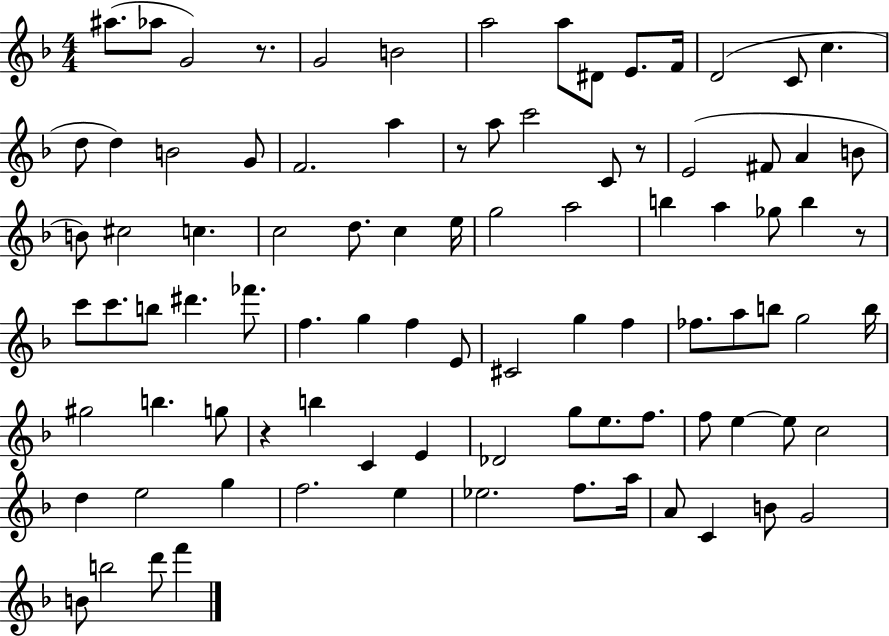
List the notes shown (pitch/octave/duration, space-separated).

A#5/e. Ab5/e G4/h R/e. G4/h B4/h A5/h A5/e D#4/e E4/e. F4/s D4/h C4/e C5/q. D5/e D5/q B4/h G4/e F4/h. A5/q R/e A5/e C6/h C4/e R/e E4/h F#4/e A4/q B4/e B4/e C#5/h C5/q. C5/h D5/e. C5/q E5/s G5/h A5/h B5/q A5/q Gb5/e B5/q R/e C6/e C6/e. B5/e D#6/q. Fb6/e. F5/q. G5/q F5/q E4/e C#4/h G5/q F5/q Fb5/e. A5/e B5/e G5/h B5/s G#5/h B5/q. G5/e R/q B5/q C4/q E4/q Db4/h G5/e E5/e. F5/e. F5/e E5/q E5/e C5/h D5/q E5/h G5/q F5/h. E5/q Eb5/h. F5/e. A5/s A4/e C4/q B4/e G4/h B4/e B5/h D6/e F6/q